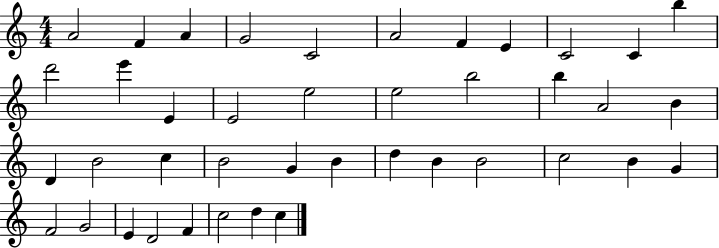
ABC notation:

X:1
T:
M:4/4
L:1/8
K:C
A4 F2 A2 | G4 C4 | A4 F2 E2 | C4 C2 b2 |
d'4 e'2 E2 | E4 e4 | e4 b4 | b2 A4 B2 |
D2 B4 c2 | B4 G2 B2 | d2 B2 B4 | c4 B2 G2 |
F4 G4 | E2 D4 F2 | c4 d2 c2 |]